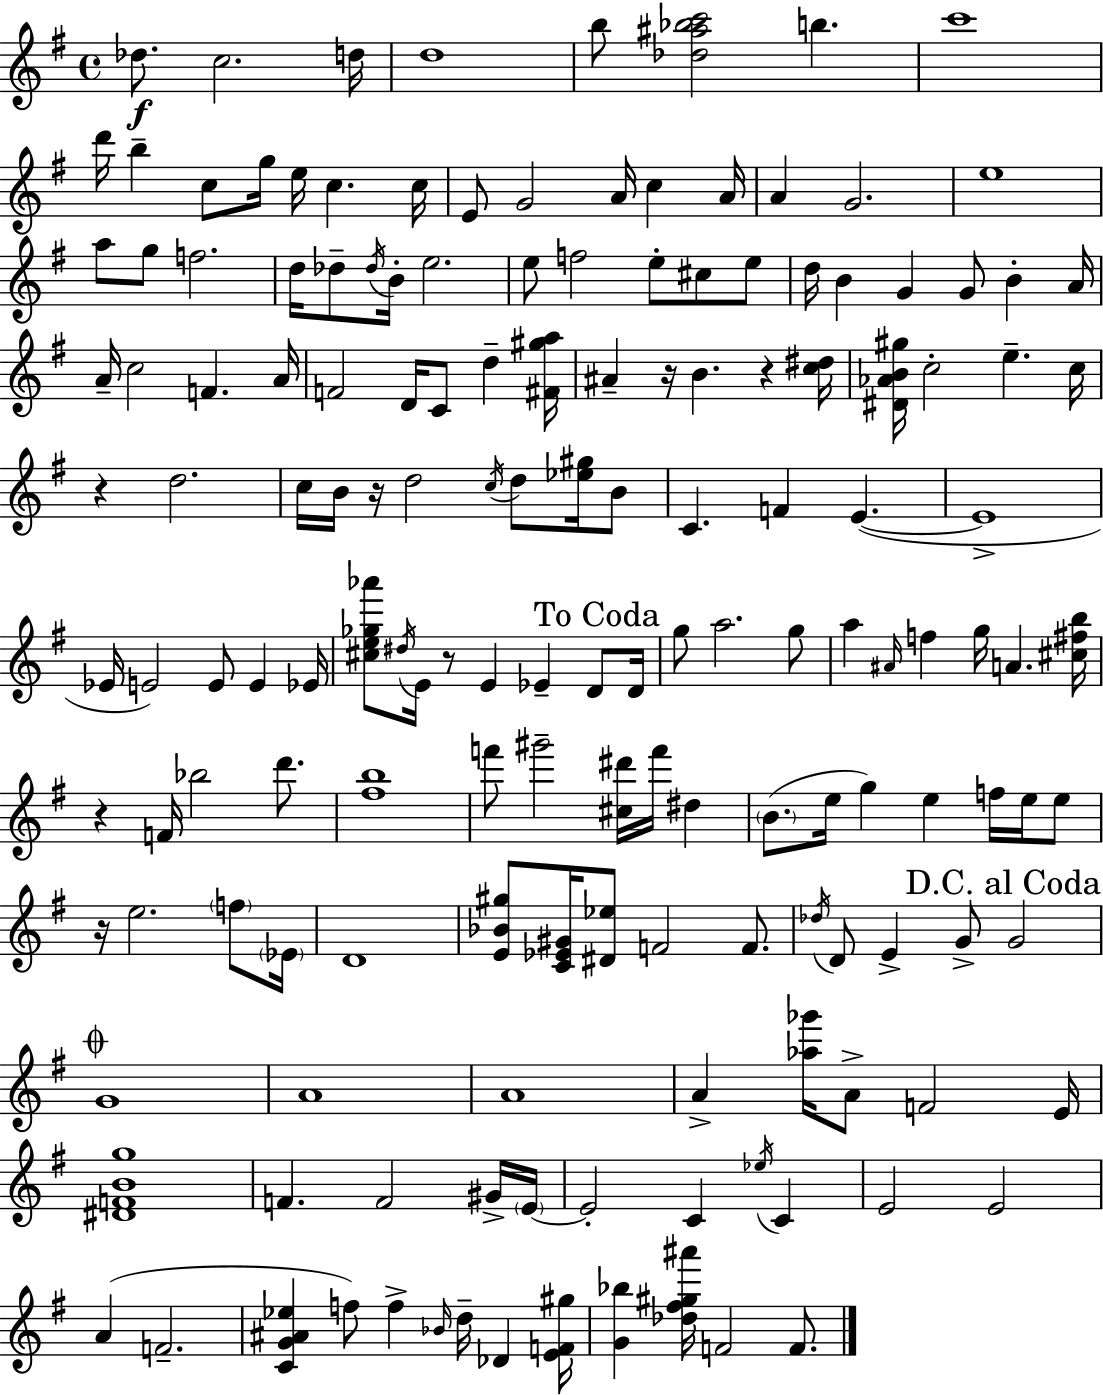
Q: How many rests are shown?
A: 7